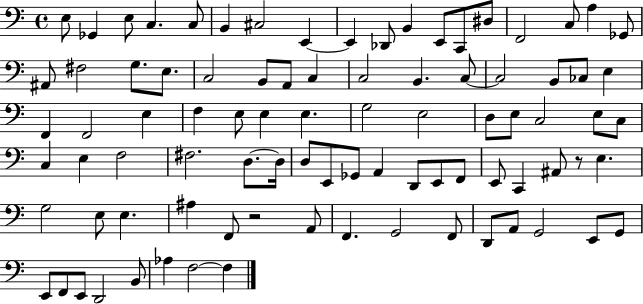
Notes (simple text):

E3/e Gb2/q E3/e C3/q. C3/e B2/q C#3/h E2/q E2/q Db2/e B2/q E2/e C2/e D#3/e F2/h C3/e A3/q Gb2/e A#2/e F#3/h G3/e. E3/e. C3/h B2/e A2/e C3/q C3/h B2/q. C3/e C3/h B2/e Cb3/e E3/q F2/q F2/h E3/q F3/q E3/e E3/q E3/q. G3/h E3/h D3/e E3/e C3/h E3/e C3/e C3/q E3/q F3/h F#3/h. D3/e. D3/s D3/e E2/e Gb2/e A2/q D2/e E2/e F2/e E2/e C2/q A#2/e R/e E3/q. G3/h E3/e E3/q. A#3/q F2/e R/h A2/e F2/q. G2/h F2/e D2/e A2/e G2/h E2/e G2/e E2/e F2/e E2/e D2/h B2/e Ab3/q F3/h F3/q